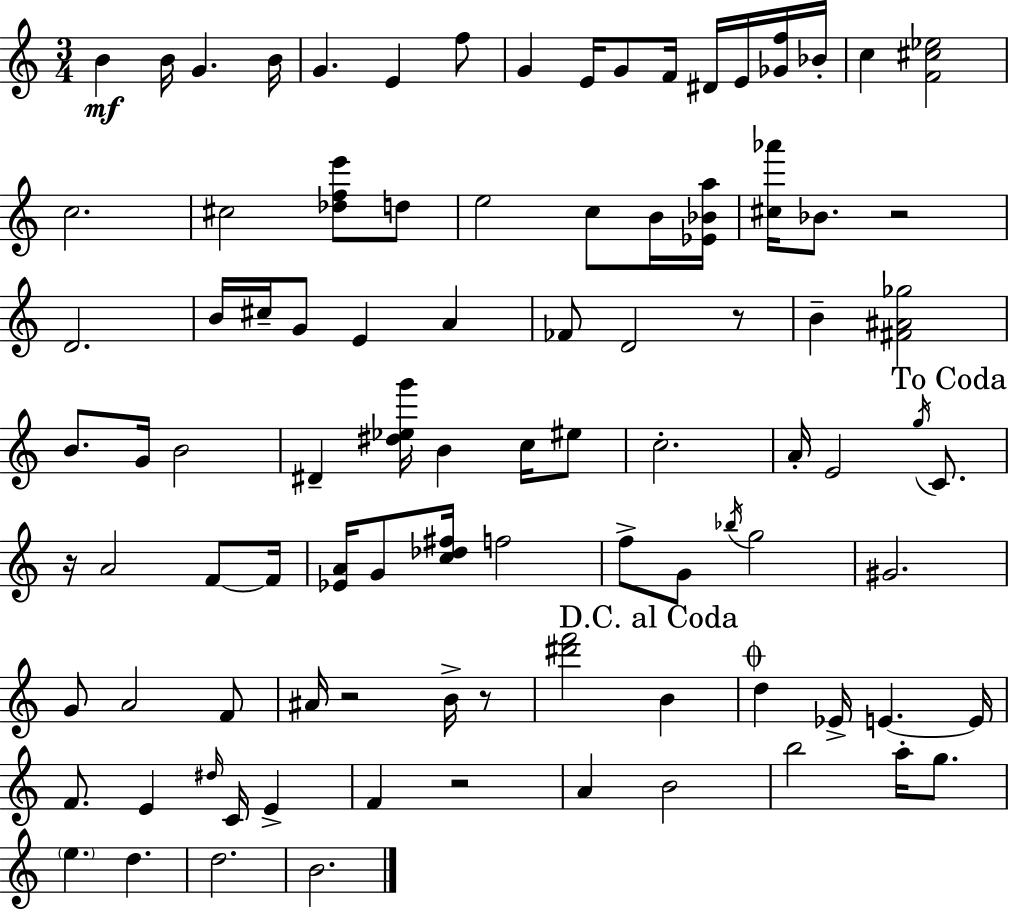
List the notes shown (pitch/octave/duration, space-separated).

B4/q B4/s G4/q. B4/s G4/q. E4/q F5/e G4/q E4/s G4/e F4/s D#4/s E4/s [Gb4,F5]/s Bb4/s C5/q [F4,C#5,Eb5]/h C5/h. C#5/h [Db5,F5,E6]/e D5/e E5/h C5/e B4/s [Eb4,Bb4,A5]/s [C#5,Ab6]/s Bb4/e. R/h D4/h. B4/s C#5/s G4/e E4/q A4/q Fb4/e D4/h R/e B4/q [F#4,A#4,Gb5]/h B4/e. G4/s B4/h D#4/q [D#5,Eb5,G6]/s B4/q C5/s E#5/e C5/h. A4/s E4/h {G5/s} C4/e. R/s A4/h F4/e F4/s [Eb4,A4]/s G4/e [C5,Db5,F#5]/s F5/h F5/e G4/e {Bb5/s} G5/h G#4/h. G4/e A4/h F4/e A#4/s R/h B4/s R/e [D#6,F6]/h B4/q D5/q Eb4/s E4/q. E4/s F4/e. E4/q {D#5/s} C4/s E4/q F4/q R/h A4/q B4/h B5/h A5/s G5/e. E5/q. D5/q. D5/h. B4/h.